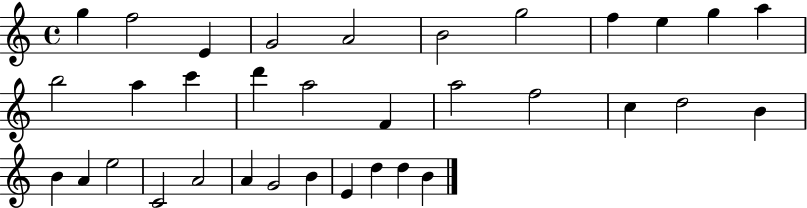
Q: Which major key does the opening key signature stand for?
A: C major